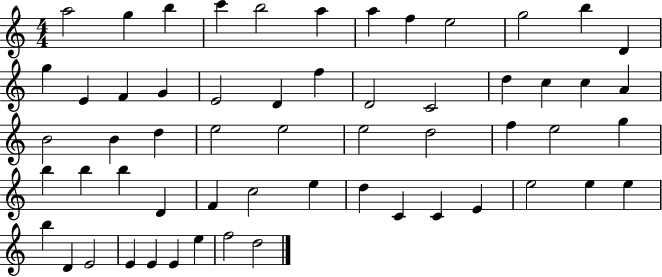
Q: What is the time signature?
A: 4/4